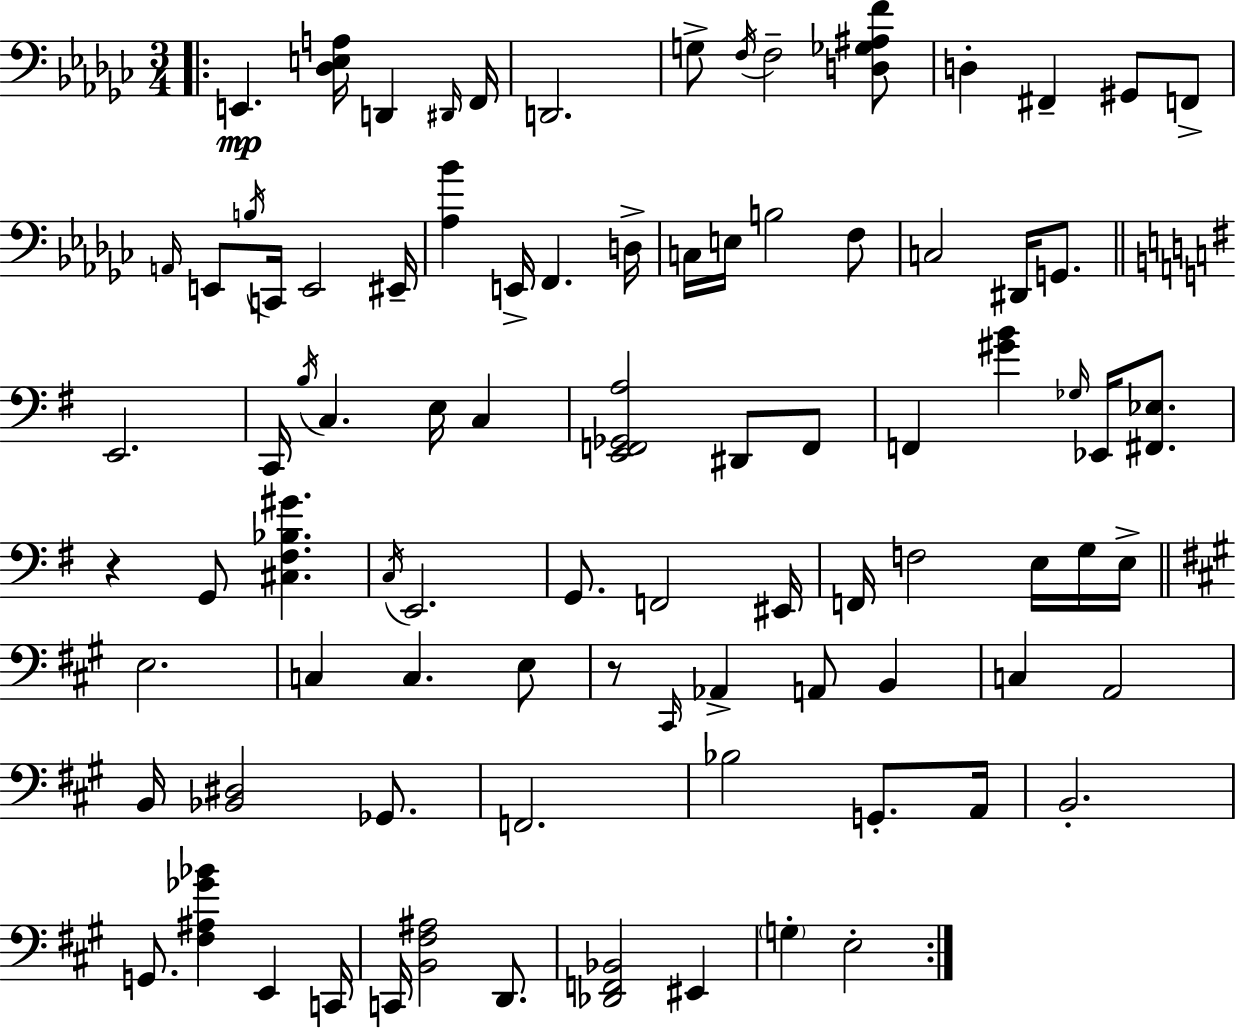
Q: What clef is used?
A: bass